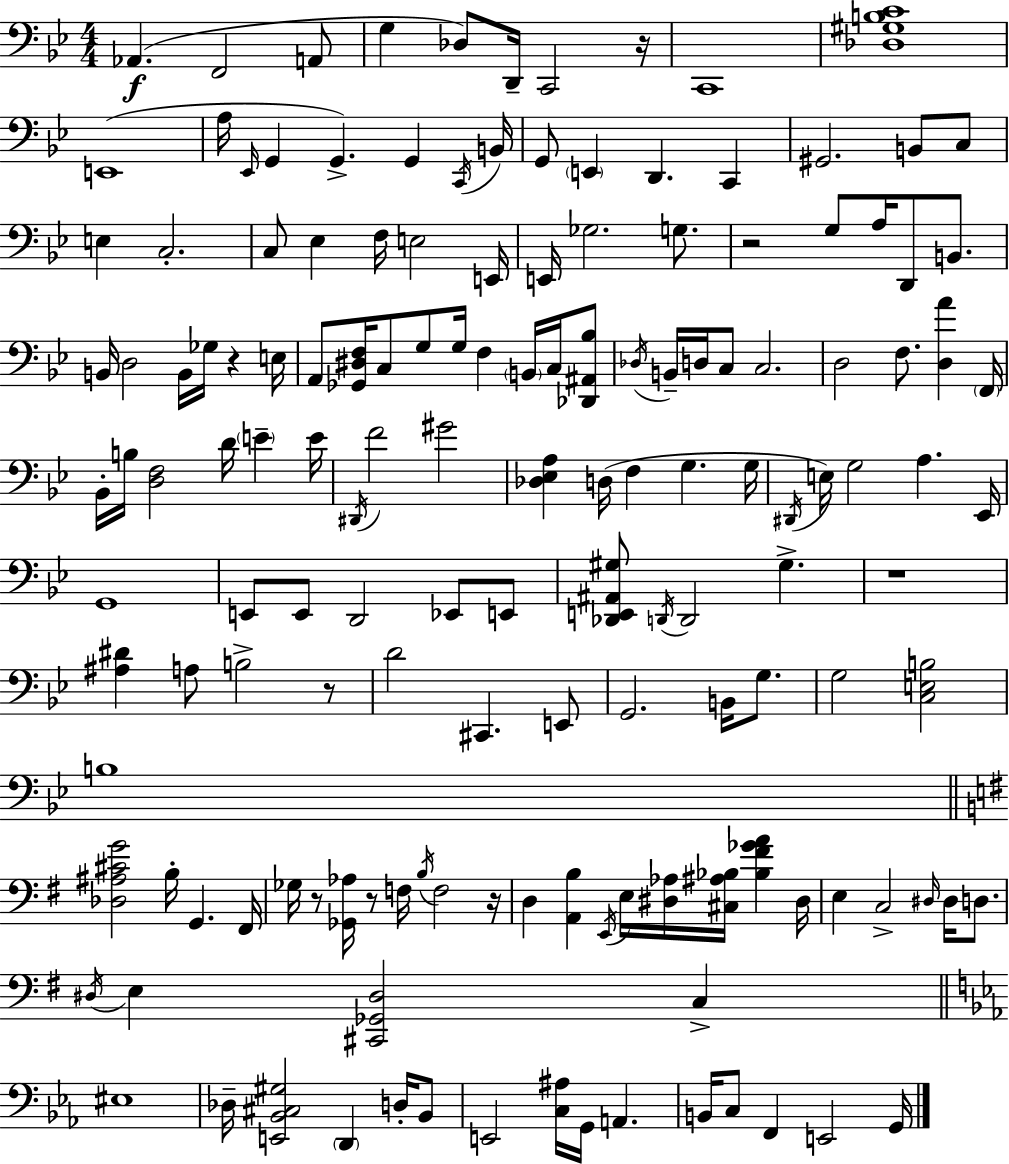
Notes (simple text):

Ab2/q. F2/h A2/e G3/q Db3/e D2/s C2/h R/s C2/w [Db3,G#3,B3,C4]/w E2/w A3/s {Eb2/s} G2/q G2/q. G2/q {C2/s} B2/s G2/e E2/q D2/q. C2/q G#2/h. B2/e C3/e E3/q C3/h. C3/e Eb3/q F3/s E3/h E2/s E2/s Gb3/h. G3/e. R/h G3/e A3/s D2/e B2/e. B2/s D3/h B2/s Gb3/s R/q E3/s A2/e [Gb2,D#3,F3]/s C3/e G3/e G3/s F3/q B2/s C3/s [Db2,A#2,Bb3]/e {Db3/s} B2/s D3/s C3/e C3/h. D3/h F3/e. [D3,A4]/q F2/s Bb2/s B3/s [D3,F3]/h D4/s E4/q E4/s {D#2/s} F4/h G#4/h [Db3,Eb3,A3]/q D3/s F3/q G3/q. G3/s {D#2/s} E3/s G3/h A3/q. Eb2/s G2/w E2/e E2/e D2/h Eb2/e E2/e [Db2,E2,A#2,G#3]/e {D2/s} D2/h G#3/q. R/w [A#3,D#4]/q A3/e B3/h R/e D4/h C#2/q. E2/e G2/h. B2/s G3/e. G3/h [C3,E3,B3]/h B3/w [Db3,A#3,C#4,G4]/h B3/s G2/q. F#2/s Gb3/s R/e [Gb2,Ab3]/s R/e F3/s {B3/s} F3/h R/s D3/q [A2,B3]/q {E2/s} E3/s [D#3,Ab3]/s [C#3,A#3,Bb3]/s [Bb3,F#4,Gb4,A4]/q D#3/s E3/q C3/h {D#3/s} D#3/s D3/e. {D#3/s} E3/q [C#2,Gb2,D#3]/h C3/q E#3/w Db3/s [E2,Bb2,C#3,G#3]/h D2/q D3/s Bb2/e E2/h [C3,A#3]/s G2/s A2/q. B2/s C3/e F2/q E2/h G2/s